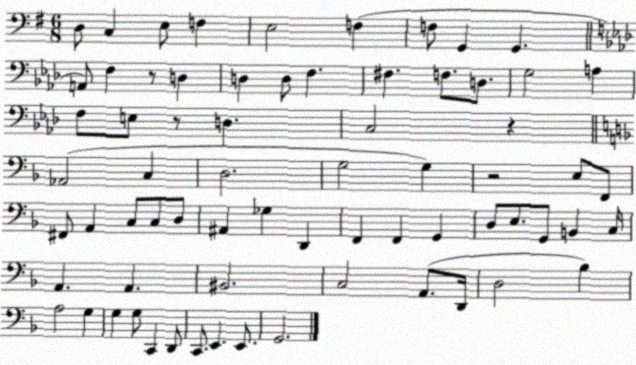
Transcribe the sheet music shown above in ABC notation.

X:1
T:
M:6/8
L:1/8
K:G clef=bass
D, C,2 E, =F,2 | E,4 (=F,2 | =F, G,,2 G,,3 ||
K:Ab clef=bass
=A,,) F,2 z =D,2 | =D,2 =D, F,3 | ^F,3 =F,3/2 =D,3/2 | G,4 =A,2 |
F, =E, z =D,3 | C,4 z2 ||
K:Dm clef=bass
(_A,,4 C,2 | D,6 | G,4 G,2) | z4 E, F,, |
^F,, A,,2 C, C, D, | ^A,,2 _G,2 D,,2 | F,,2 F,,2 G,,2 | D, E,3/2 G,, =B,,2 C,/2 |
A,,3 A,,3 | ^B,,6 | C,4 (A,,3/2 D,,/2 | D,4 B,2) |
A,4 G,2 | G,2 G, C,,2 D,, | C,,3/2 E,,3 E,,3/2 | G,,6 |]